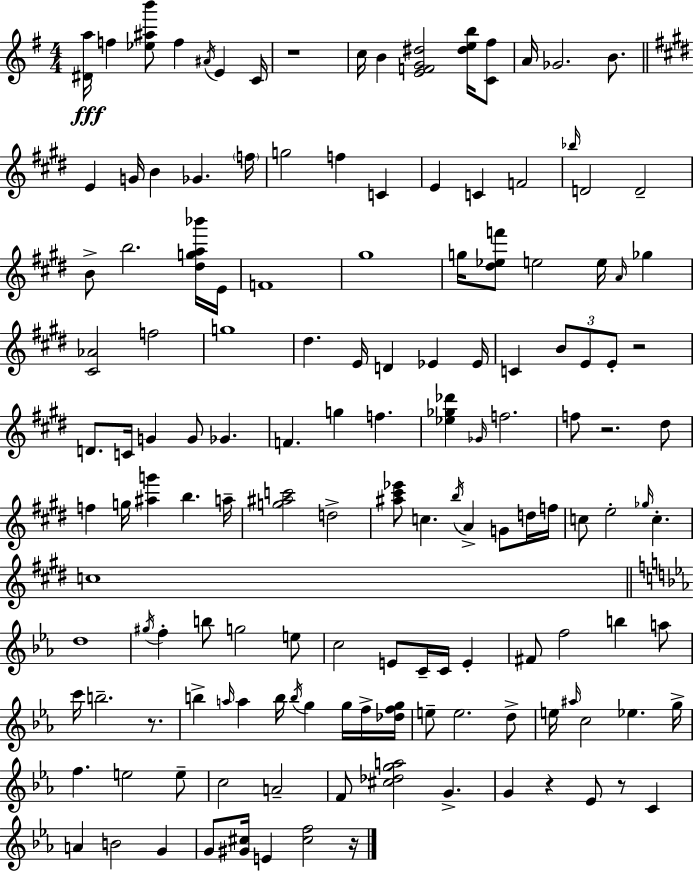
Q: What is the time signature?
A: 4/4